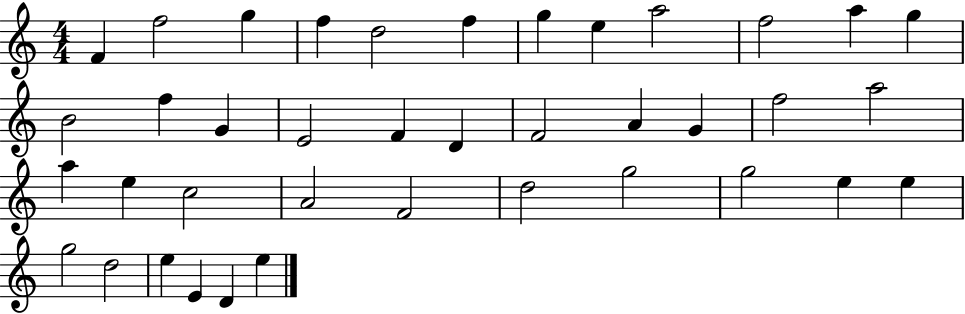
{
  \clef treble
  \numericTimeSignature
  \time 4/4
  \key c \major
  f'4 f''2 g''4 | f''4 d''2 f''4 | g''4 e''4 a''2 | f''2 a''4 g''4 | \break b'2 f''4 g'4 | e'2 f'4 d'4 | f'2 a'4 g'4 | f''2 a''2 | \break a''4 e''4 c''2 | a'2 f'2 | d''2 g''2 | g''2 e''4 e''4 | \break g''2 d''2 | e''4 e'4 d'4 e''4 | \bar "|."
}